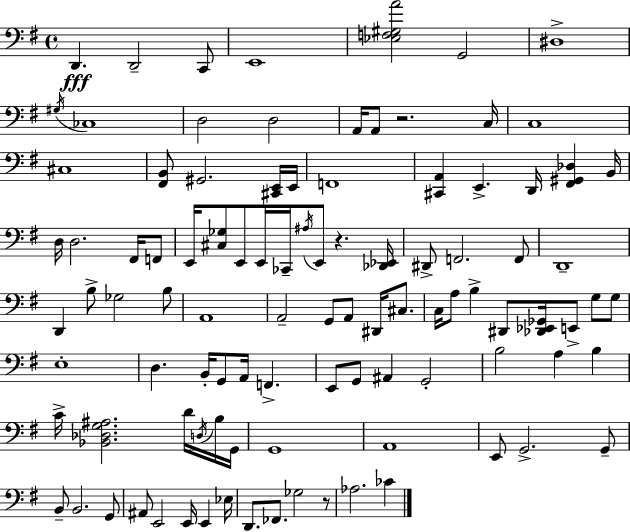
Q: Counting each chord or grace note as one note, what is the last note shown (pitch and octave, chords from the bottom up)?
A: Cb4